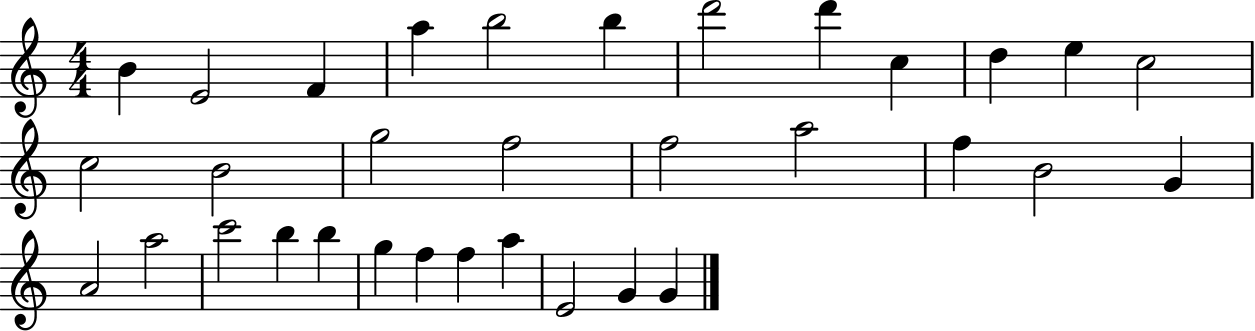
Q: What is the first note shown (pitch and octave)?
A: B4